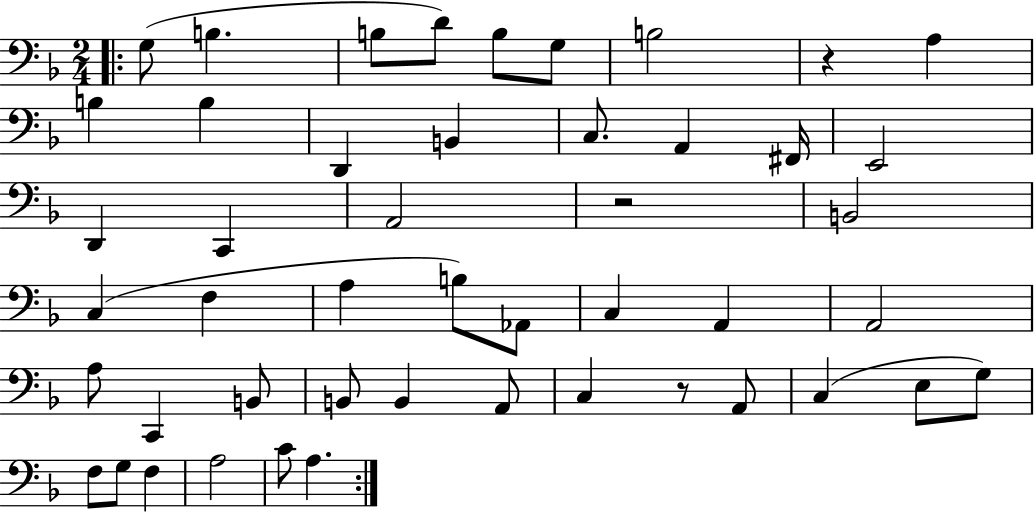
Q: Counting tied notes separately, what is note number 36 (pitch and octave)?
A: A2